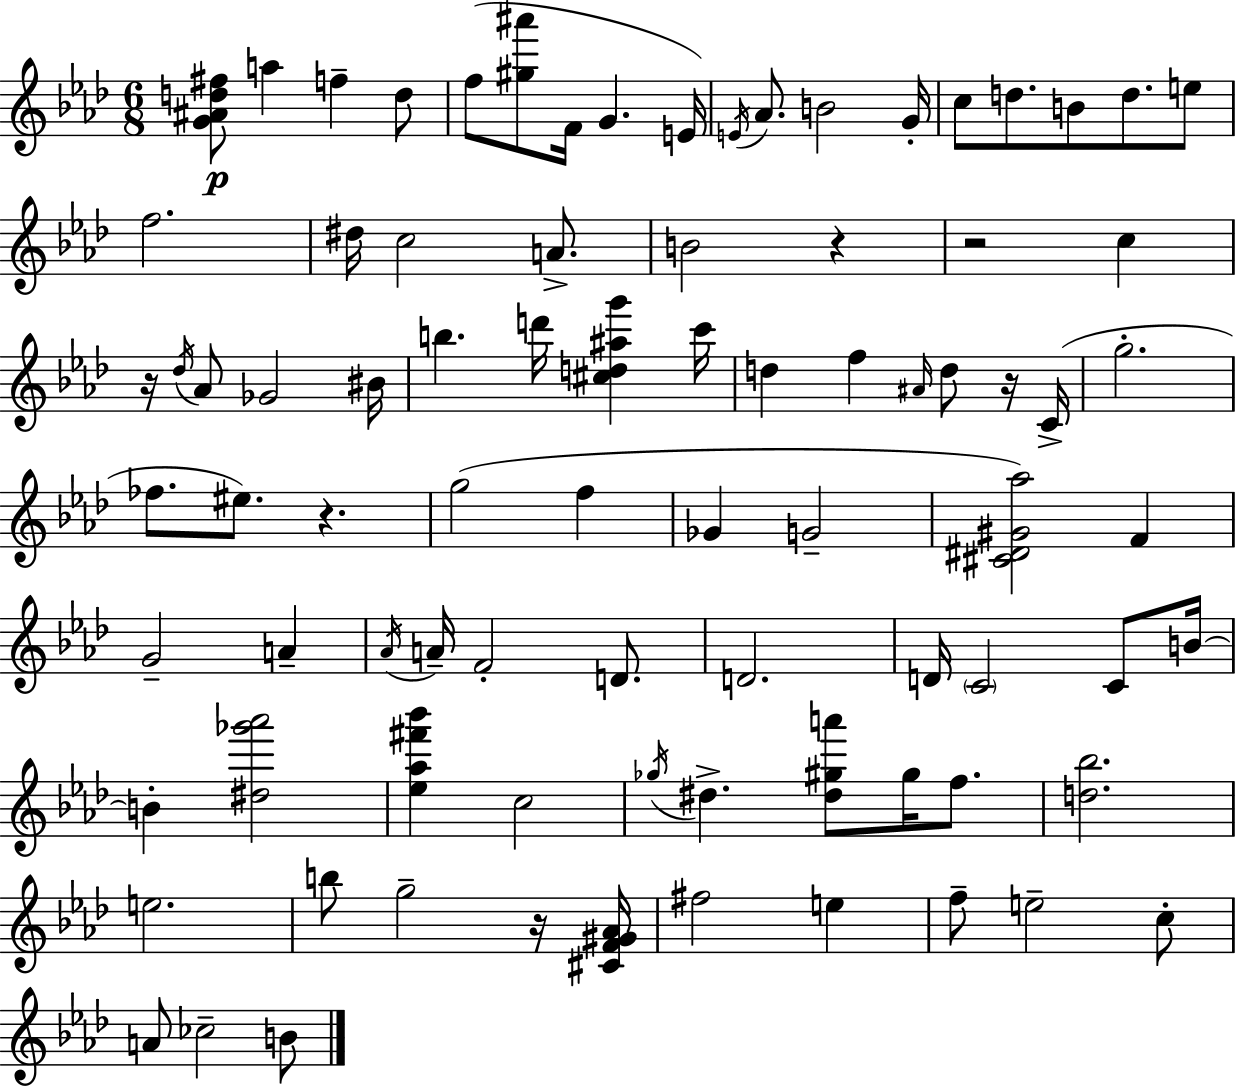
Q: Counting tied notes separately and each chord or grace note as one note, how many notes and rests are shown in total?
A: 85